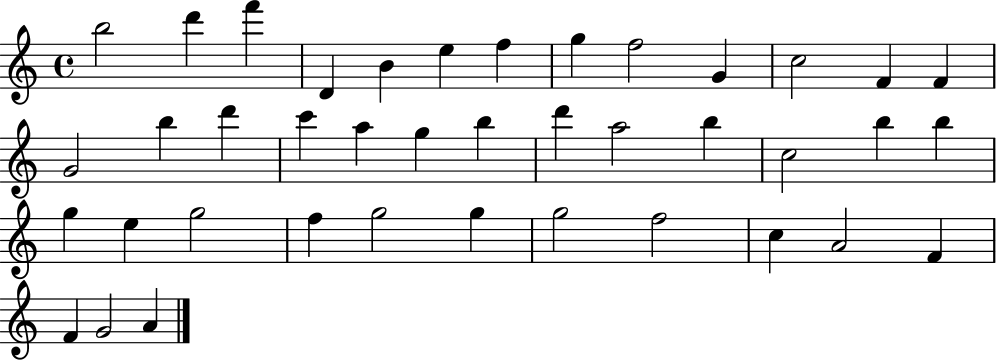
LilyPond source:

{
  \clef treble
  \time 4/4
  \defaultTimeSignature
  \key c \major
  b''2 d'''4 f'''4 | d'4 b'4 e''4 f''4 | g''4 f''2 g'4 | c''2 f'4 f'4 | \break g'2 b''4 d'''4 | c'''4 a''4 g''4 b''4 | d'''4 a''2 b''4 | c''2 b''4 b''4 | \break g''4 e''4 g''2 | f''4 g''2 g''4 | g''2 f''2 | c''4 a'2 f'4 | \break f'4 g'2 a'4 | \bar "|."
}